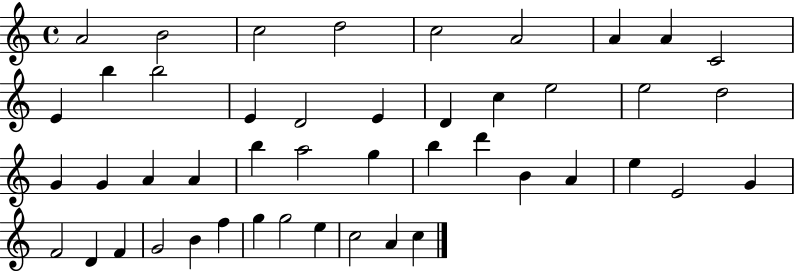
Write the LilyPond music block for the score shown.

{
  \clef treble
  \time 4/4
  \defaultTimeSignature
  \key c \major
  a'2 b'2 | c''2 d''2 | c''2 a'2 | a'4 a'4 c'2 | \break e'4 b''4 b''2 | e'4 d'2 e'4 | d'4 c''4 e''2 | e''2 d''2 | \break g'4 g'4 a'4 a'4 | b''4 a''2 g''4 | b''4 d'''4 b'4 a'4 | e''4 e'2 g'4 | \break f'2 d'4 f'4 | g'2 b'4 f''4 | g''4 g''2 e''4 | c''2 a'4 c''4 | \break \bar "|."
}